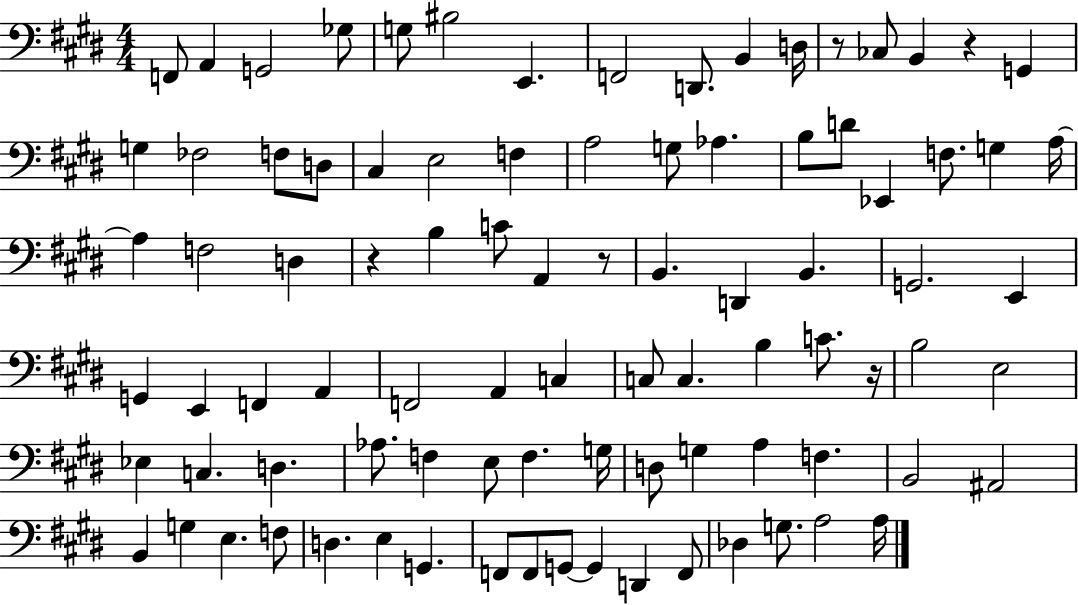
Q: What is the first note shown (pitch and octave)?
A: F2